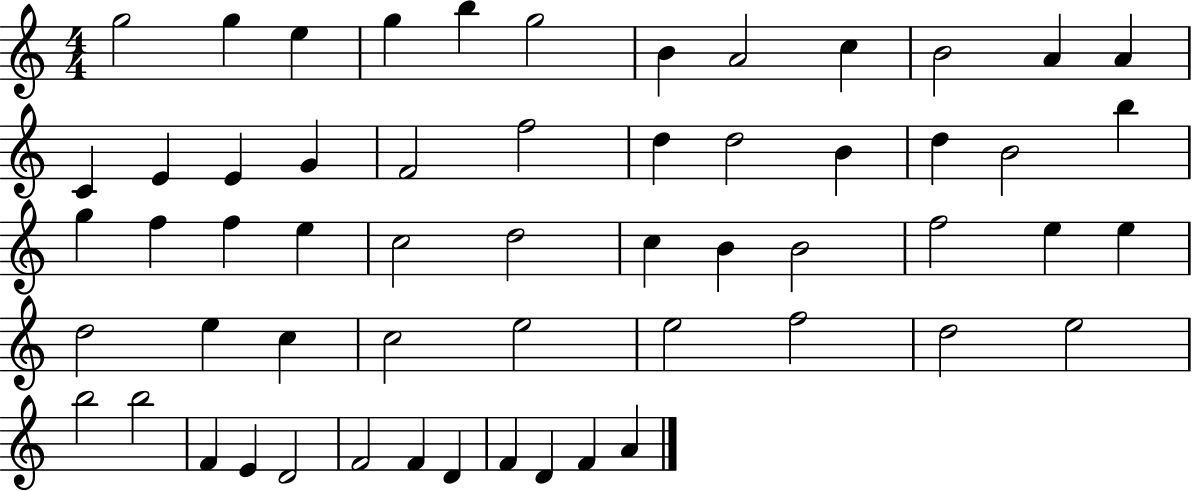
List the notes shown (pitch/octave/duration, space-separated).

G5/h G5/q E5/q G5/q B5/q G5/h B4/q A4/h C5/q B4/h A4/q A4/q C4/q E4/q E4/q G4/q F4/h F5/h D5/q D5/h B4/q D5/q B4/h B5/q G5/q F5/q F5/q E5/q C5/h D5/h C5/q B4/q B4/h F5/h E5/q E5/q D5/h E5/q C5/q C5/h E5/h E5/h F5/h D5/h E5/h B5/h B5/h F4/q E4/q D4/h F4/h F4/q D4/q F4/q D4/q F4/q A4/q